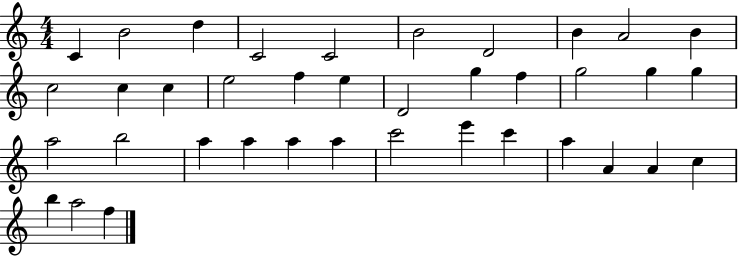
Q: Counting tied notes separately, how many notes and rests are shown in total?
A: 38